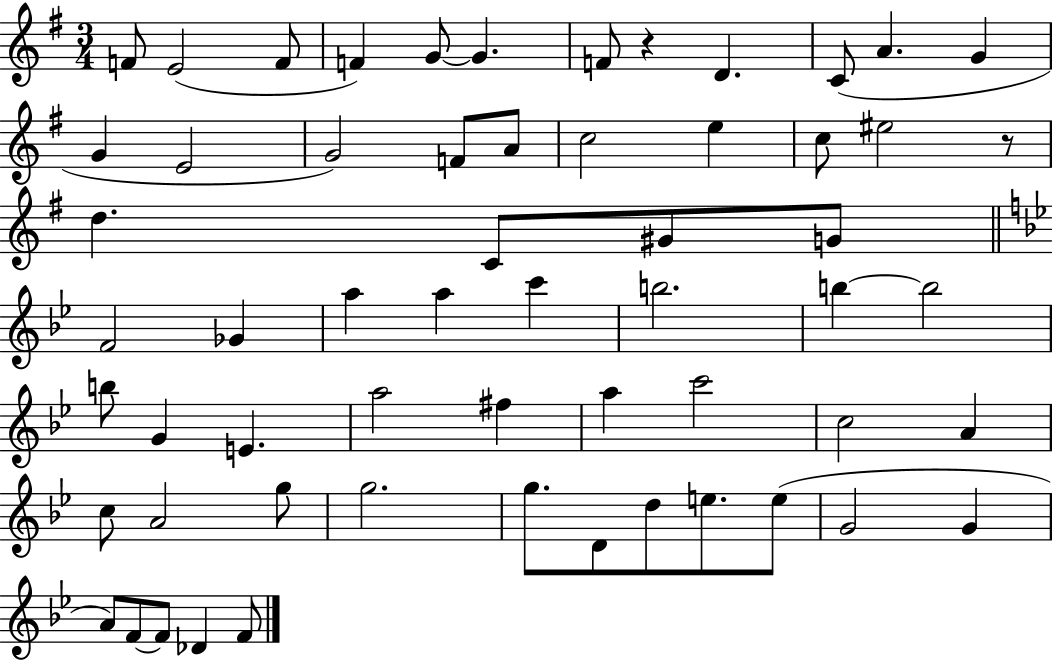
X:1
T:
M:3/4
L:1/8
K:G
=F (E4 =F | =F2) G- G3 | =F z2 D3 | (C A3 G2 |
G2 E4 | G4) =F A | c4 e2 | c ^e4 z |
d3 C ^G =G ||
K:Bb
F4 _G2 | a2 a2 c'2 | =b6 | =b2- =b4 |
=b G2 =E3 | a4 ^f2 | a2 c'4 | c4 A2 |
c A4 g | g6 | g3/2 D d =e3/2 (=e | G4 G2 |
A) F- F _D2 F |]